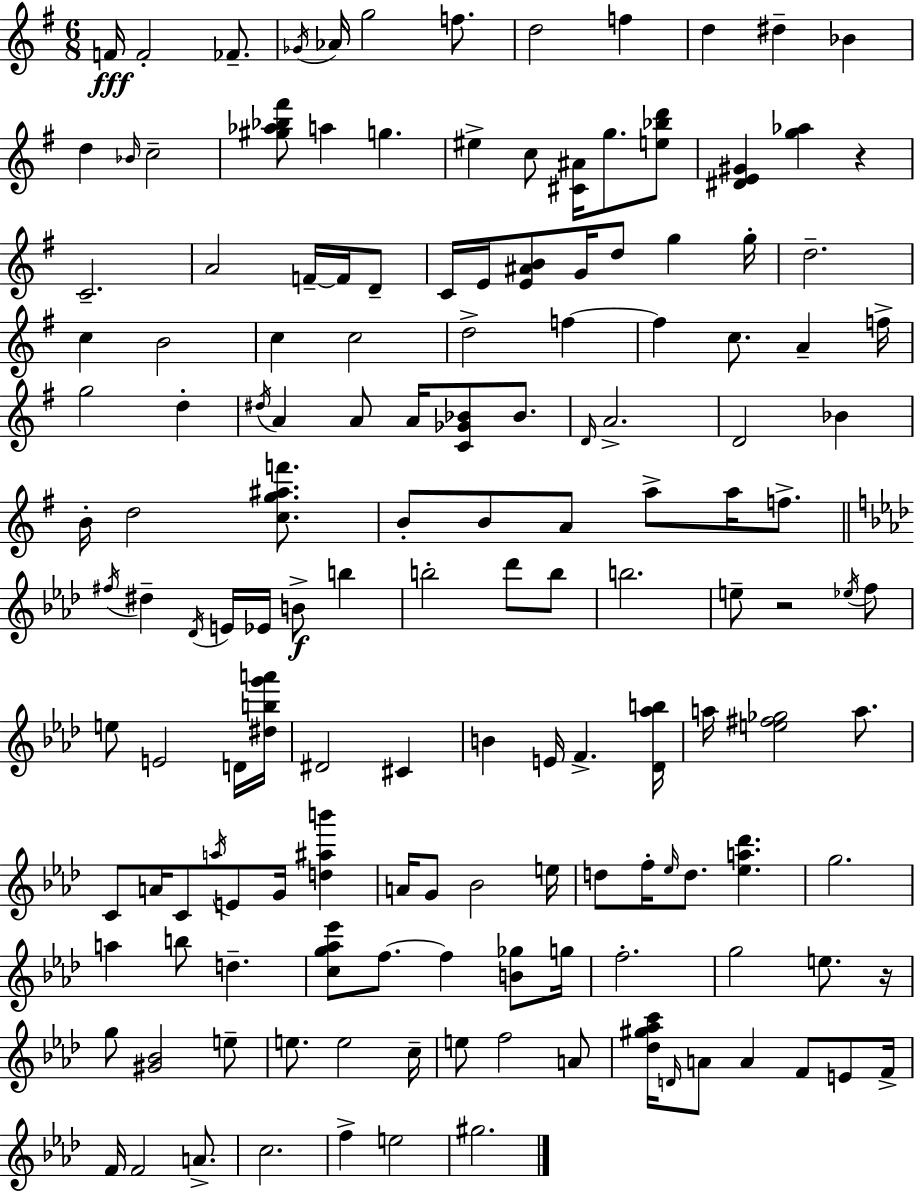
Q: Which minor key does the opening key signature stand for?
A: E minor